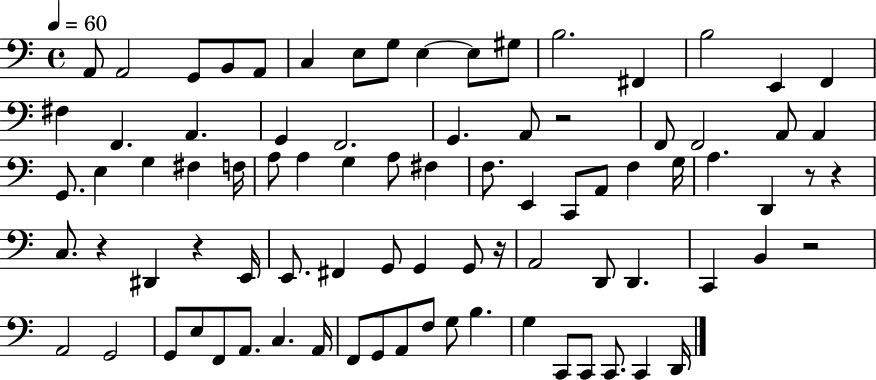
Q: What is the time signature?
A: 4/4